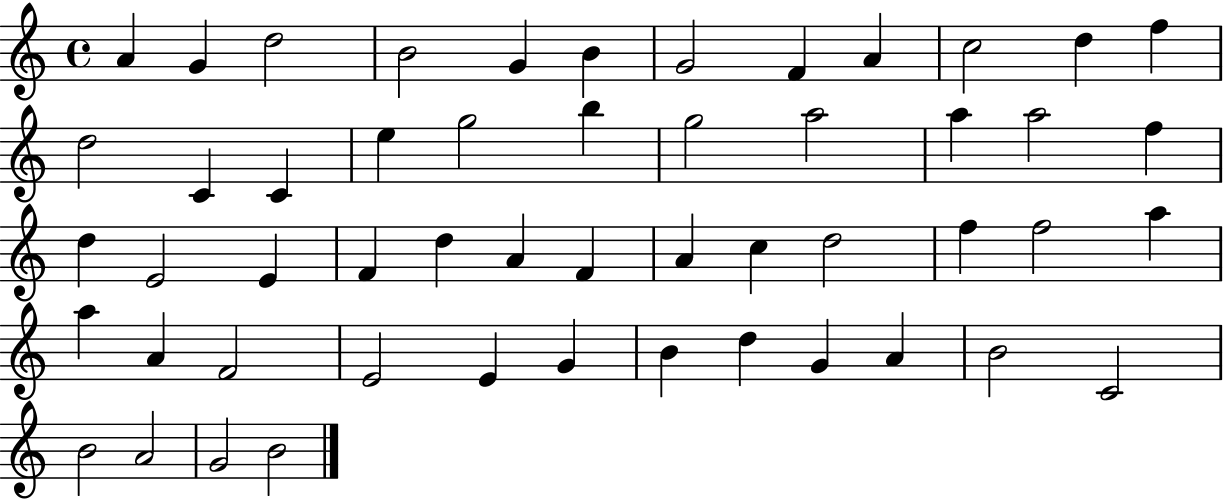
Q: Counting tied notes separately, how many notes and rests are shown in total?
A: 52